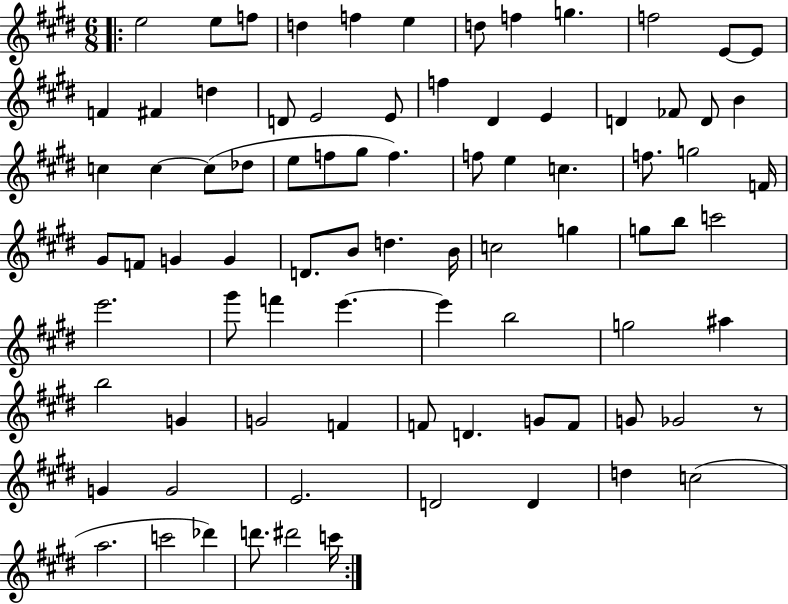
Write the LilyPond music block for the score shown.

{
  \clef treble
  \numericTimeSignature
  \time 6/8
  \key e \major
  \repeat volta 2 { \bar ".|:" e''2 e''8 f''8 | d''4 f''4 e''4 | d''8 f''4 g''4. | f''2 e'8~ e'8 | \break f'4 fis'4 d''4 | d'8 e'2 e'8 | f''4 dis'4 e'4 | d'4 fes'8 d'8 b'4 | \break c''4 c''4~ c''8( des''8 | e''8 f''8 gis''8 f''4.) | f''8 e''4 c''4. | f''8. g''2 f'16 | \break gis'8 f'8 g'4 g'4 | d'8. b'8 d''4. b'16 | c''2 g''4 | g''8 b''8 c'''2 | \break e'''2. | gis'''8 f'''4 e'''4.~ | e'''4 b''2 | g''2 ais''4 | \break b''2 g'4 | g'2 f'4 | f'8 d'4. g'8 f'8 | g'8 ges'2 r8 | \break g'4 g'2 | e'2. | d'2 d'4 | d''4 c''2( | \break a''2. | c'''2 des'''4) | d'''8. dis'''2 c'''16 | }
}